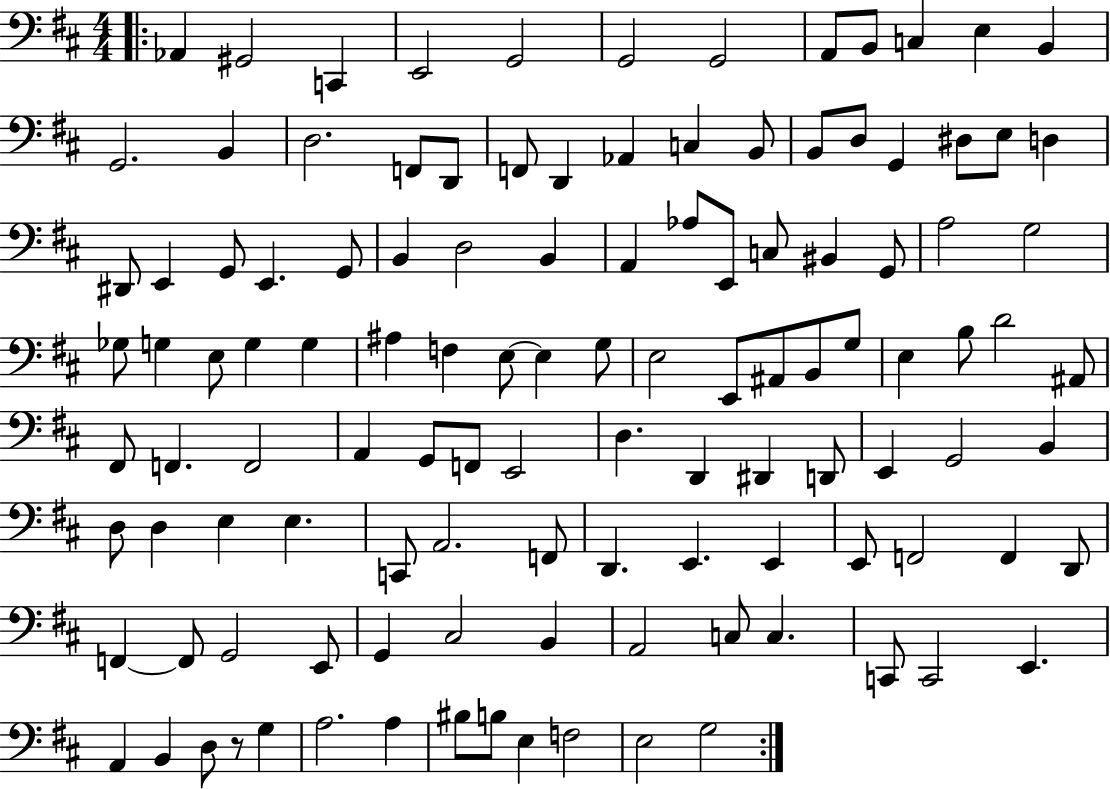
X:1
T:
M:4/4
L:1/8
K:D clef=bass
|: _A,,2 ^G,,4 =C,,2 | E,,4 G,,4 | G,,4 G,,4 | A,, B,, =C,2 E,2 B,,2 |
G,,6 B,,2 | D,6 =F,, D,, | =F,, D,,2 _A,,2 =C,2 B,, | B,, D, G,,2 ^D, E, =D,2 |
^D,, E,,2 G,, E,,3 G,, | B,,2 D,4 B,,2 | A,,2 _A, E,, =C, ^B,,2 G,, | A,4 G,4 |
_G, =G,2 E, =G,2 =G,2 | ^A,2 =F,2 E,- E,2 G, | E,4 E,, ^A,, B,, G, | E,2 B, D4 ^A,, |
F,, =F,,3 =F,,4 | A,,2 G,, =F,, E,,4 | D,3 D,,2 ^D,,2 =D,, | E,,2 G,,4 B,,2 |
D, D,2 E,2 E,3 | =C,, A,,6 =F,, | D,,3 E,,3 E,,2 | E,, =F,,4 =F,,2 D,, |
=F,,2- =F,, G,,4 E,, | G,,2 C,4 B,,2 | A,,4 =C, =C,3 | =C,, =C,,4 E,,3 |
A,,2 B,,2 D, z G,2 | A,6 A,2 | ^B, =B, E,2 =F,4 | E,4 G,4 :|